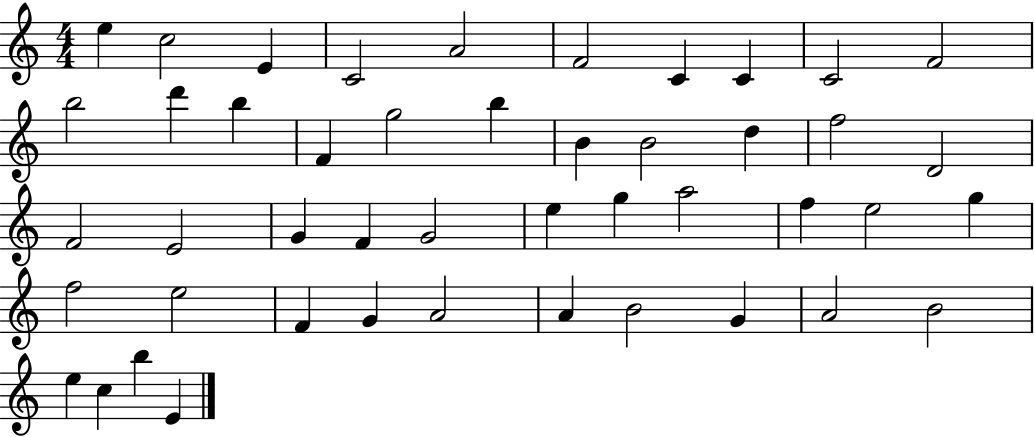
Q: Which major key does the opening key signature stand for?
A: C major